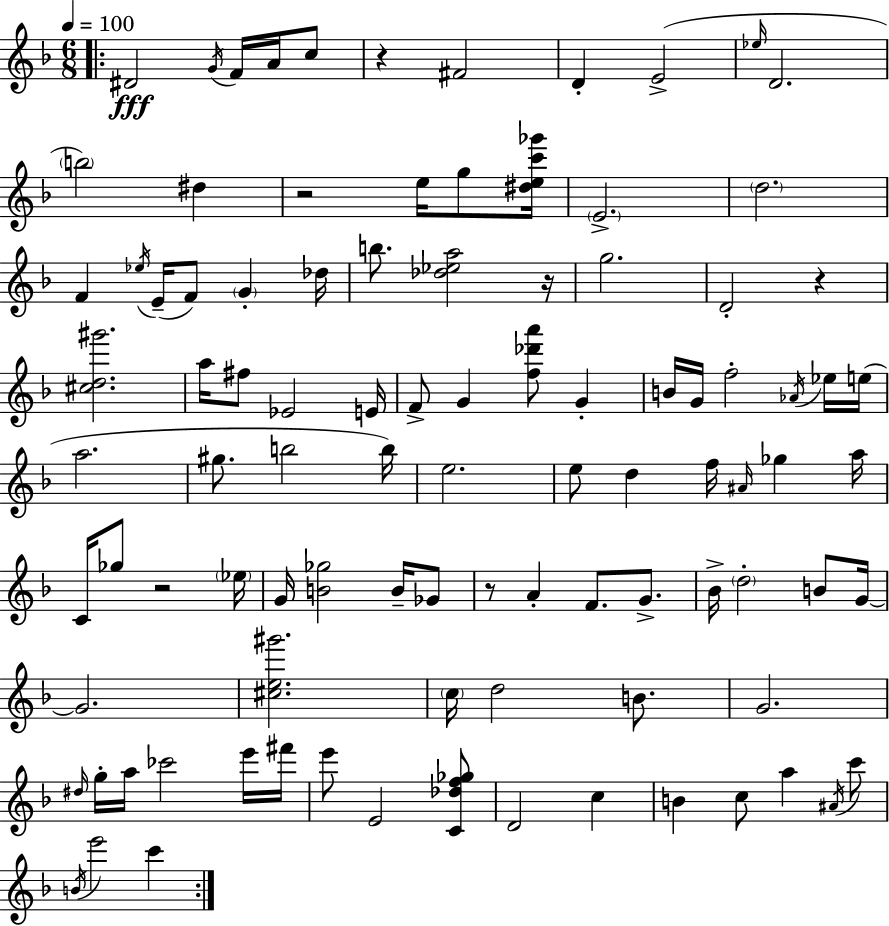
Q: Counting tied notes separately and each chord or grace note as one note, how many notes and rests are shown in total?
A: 98